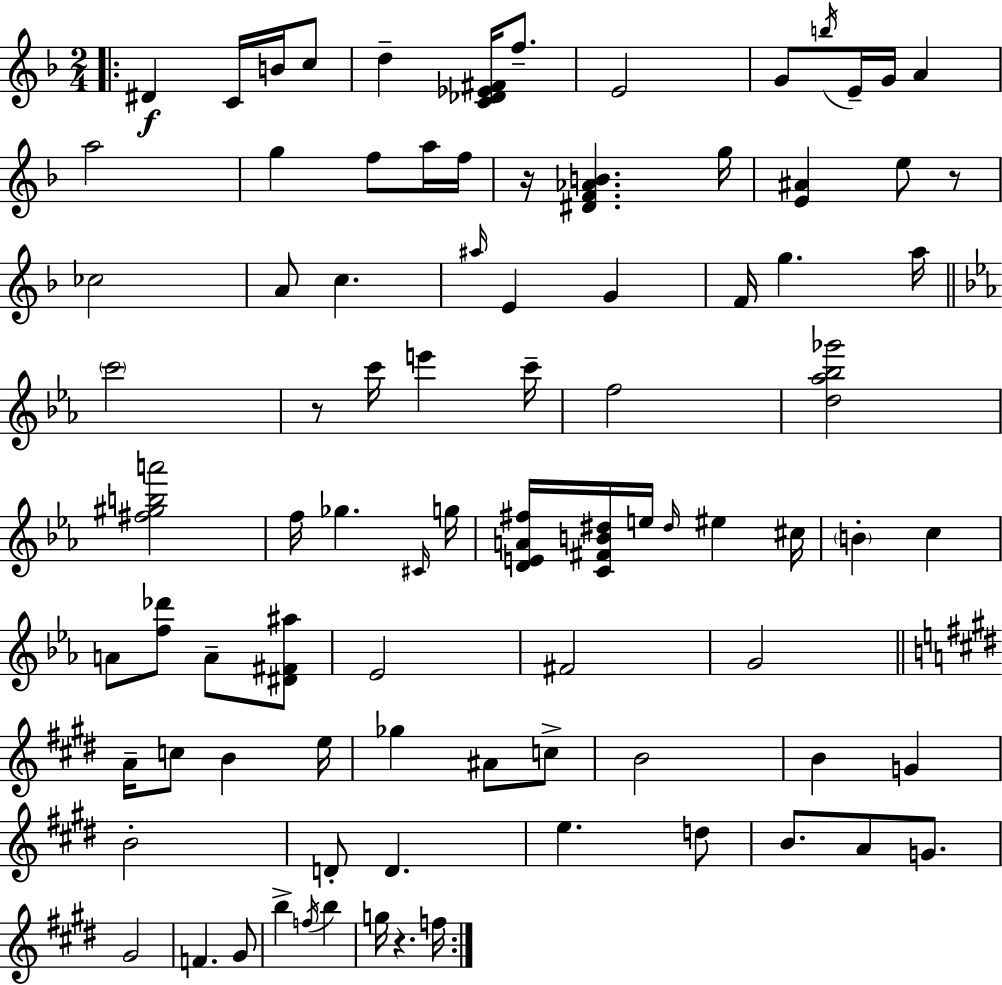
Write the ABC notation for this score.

X:1
T:
M:2/4
L:1/8
K:F
|: !f!^D2 C/2 =B/2 c | !tenuto!d2 [C_D_E^F]/2 !tenuto!=f3/2 | E4 | G {/=b/2} !tenuto!E/2 G/2 A2 |
a4 | g2 f a/2 f/2 | z/2 [^DF_A=B]3 g/2 | [E^A]2 e z |
_c4 | A c3 | {^a/2} E2 G2 | F/2 g3 a/2 ||
K:Eb
c'4 | z c'/2 =e'2 !tenuto!c'/2 | f4 | [dab_g']4 |
[^f^g=b=a']4 | f/2 _g3 {^C/2} =g/2 | [D=E=A^f]/2 [C^F=B^d]/2 =e/2 {^d/2} ^e2 ^c/2 | .=B2 c2 |
=A [f_d'] !tenuto!=A [^D^F^a] | E4 | ^F4 | G4 ||
K:E
!tenuto!A/2 =c B2 e/2 | _g2 ^A !accent!=c | B4 | B2 =G2 |
.B4 | .=D =D3 | e3 =d | B3/2 A =G3/2 |
G4 | =F3 G | !accent!b2 {/=f/2} b2 | =g/2 z3 =f/2 :|